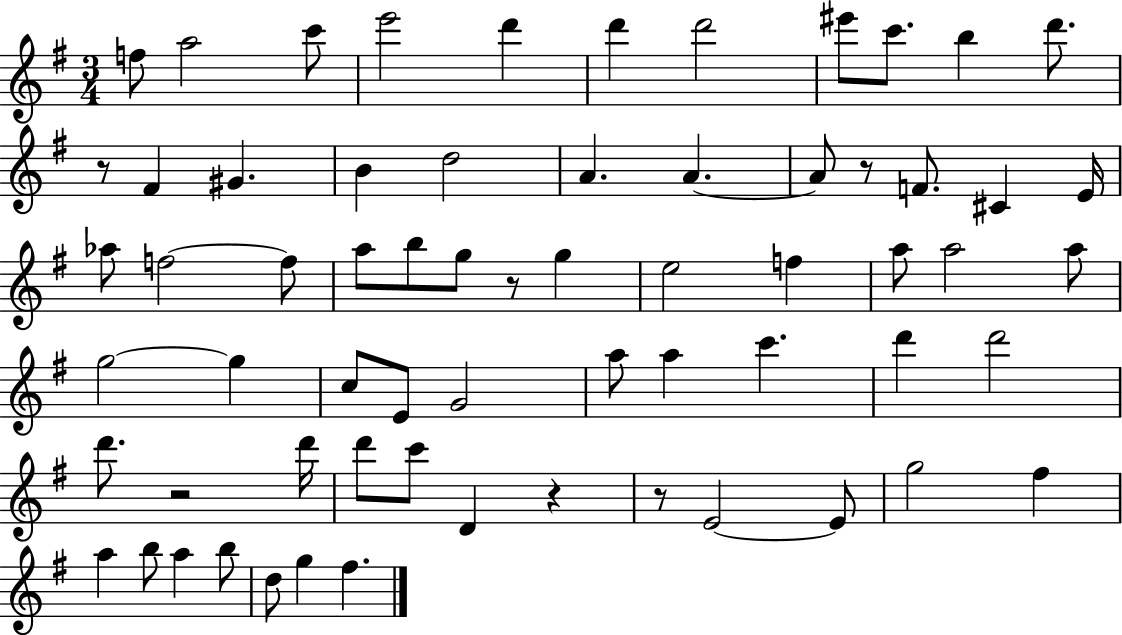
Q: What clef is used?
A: treble